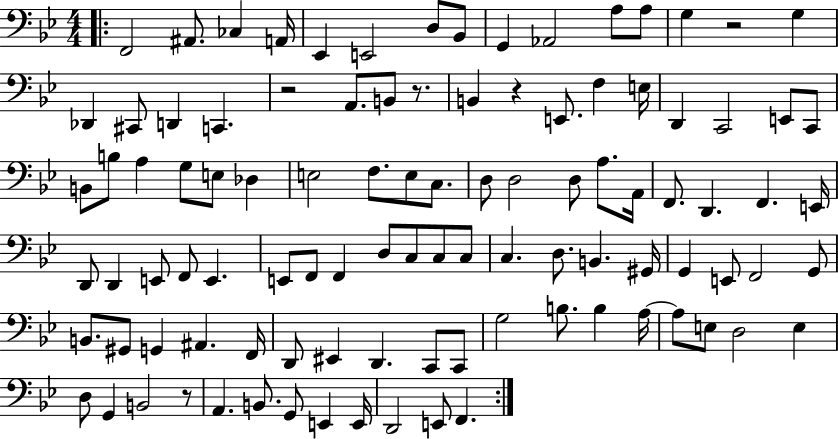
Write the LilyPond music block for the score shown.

{
  \clef bass
  \numericTimeSignature
  \time 4/4
  \key bes \major
  \repeat volta 2 { \bar ".|:" f,2 ais,8. ces4 a,16 | ees,4 e,2 d8 bes,8 | g,4 aes,2 a8 a8 | g4 r2 g4 | \break des,4 cis,8 d,4 c,4. | r2 a,8. b,8 r8. | b,4 r4 e,8. f4 e16 | d,4 c,2 e,8 c,8 | \break b,8 b8 a4 g8 e8 des4 | e2 f8. e8 c8. | d8 d2 d8 a8. a,16 | f,8. d,4. f,4. e,16 | \break d,8 d,4 e,8 f,8 e,4. | e,8 f,8 f,4 d8 c8 c8 c8 | c4. d8. b,4. gis,16 | g,4 e,8 f,2 g,8 | \break b,8. gis,8 g,4 ais,4. f,16 | d,8 eis,4 d,4. c,8 c,8 | g2 b8. b4 a16~ | a8 e8 d2 e4 | \break d8 g,4 b,2 r8 | a,4. b,8. g,8 e,4 e,16 | d,2 e,8 f,4. | }
}